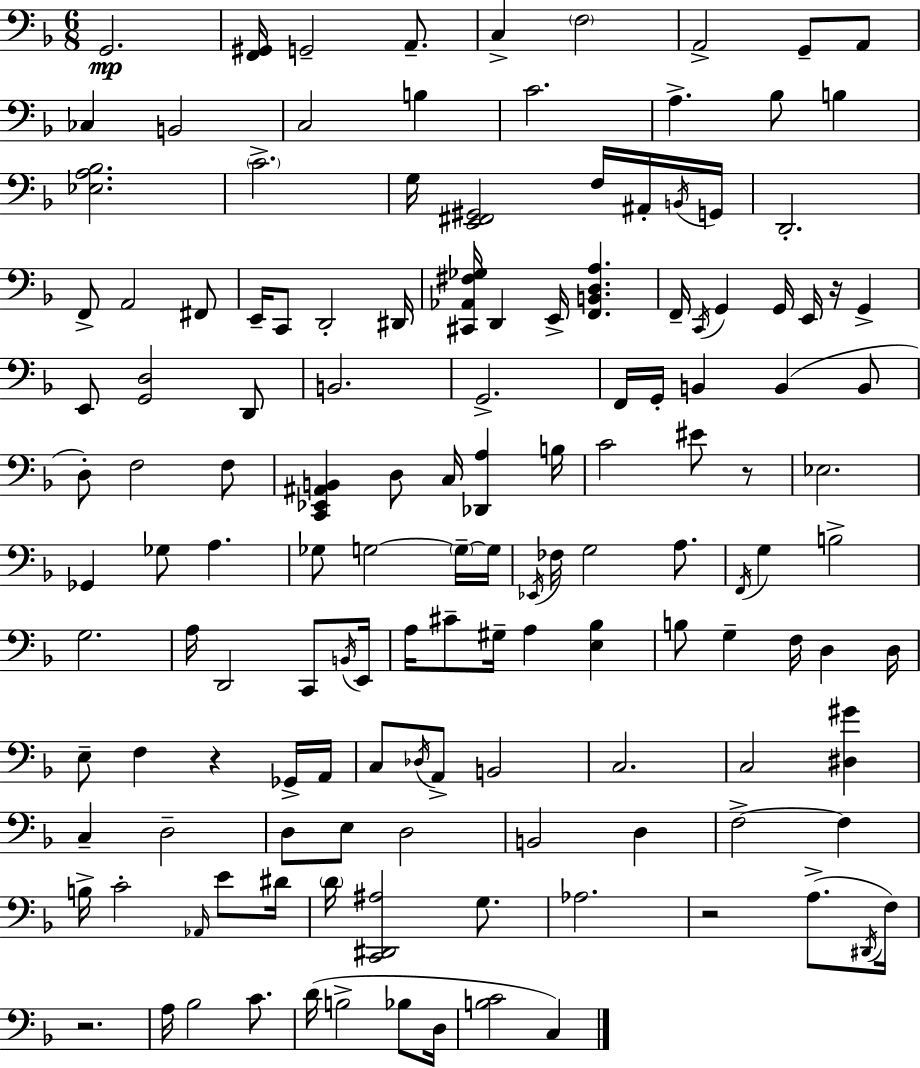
X:1
T:
M:6/8
L:1/8
K:F clef=bass
!mp!G,,6 | [F,,^G,,]/2 !tenuto!=G,,4 !tenuto!A,,3/2 | !accent!C,2 F,4 | !accent!A,,4 !tenuto!G,, A,, |
_C,2 =B,,4 | C,4 =B,2 | C6 | !accent!A,3 B, =B,2 |
[_E,A,B,]6 | !accent!C6 | G,/2 [E,,^F,,^G,,]4 =F,/2 .^A,,/2 {/=B,,/2} =G,,/2 | .D,,6 |
!accent!F,, A,,4 ^F,, | !tenuto!E,,/2 C,, .D,,4 ^D,,/2 | [^C,,_A,,^F,_G,]/2 D,,2 !accent!E,,/2 [=F,,=B,,D,=A,]3 | !tenuto!F,,/2 {/C,,/2} G,,2 G,,/2 E,,/2 z/2 !accent!G,,2 |
E,, [G,,D,]4 D,, | =B,,6 | !accent!G,,6 | F,,/2 .G,,/2 =B,,2 (=B,,2 =B,, |
.D,) F,4 F, | [C,,_E,,^A,,=B,,]2 D, C,/2 [_D,,=A,]2 =B,/2 | C4 ^E z | _E,6 |
_G,,2 _G, A,3 | _G, =G,4- !tenuto!=G,/2- =G,/2 | {/_E,,/2} _F,/2 G,4 A,3/2 | {/F,,/2} G,2 !accent!=B,4 |
G,6 | A,/2 D,,4 C,, {/=B,,/2} E,,/2 | A,/2 !tenuto!^C !tenuto!^G,/2 A,2 [E,B,]2 | =B, !tenuto!G,2 F,/2 D,2 D,/2 |
!tenuto!E, F,2 z2 !accent!_G,,/2 A,,/2 | C, {/_D,/2} !accent!A,, =B,,4 | C,6 | C,4 [^D,^G]2 |
!tenuto!C,2 !tenuto!D,4 | D, E, D,4 | =B,,4 D,2 | !accent!F,4- F,2 |
!accent!=B,/2 .C4 {_A,,/2} E ^D/2 | D/2 [C,,^D,,^A,]4 G,3/2 | _A,6 | z4 (!accent!A,3/2 {/^D,,/2} F,/2) |
z6 | A,/2 B,4 C3/2 | (D/2 !accent!=B,4 _B, D,/2 | [=B,C]4 C,2) |]